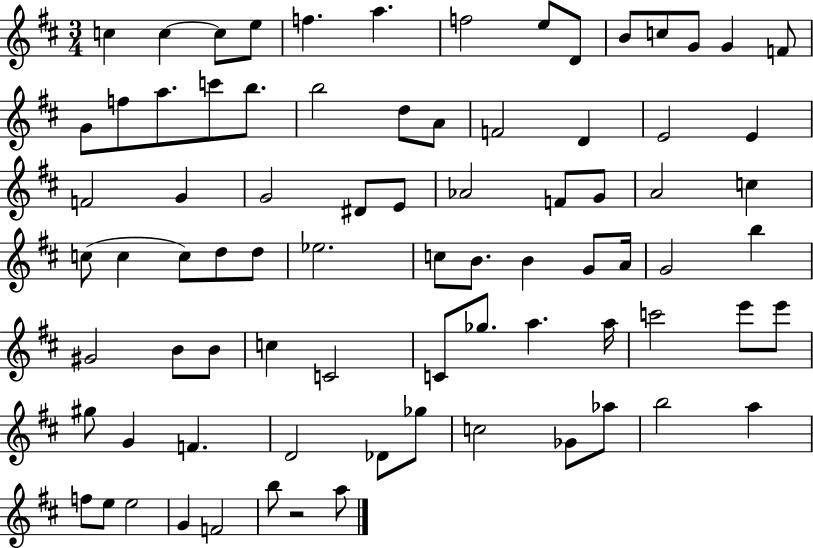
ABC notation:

X:1
T:
M:3/4
L:1/8
K:D
=c2 =c2- =c e | =f3 a3 | =f4 e D | B =c G G2 =F |
G =f a3/2 =c' b3/2 | b4 d A | =F4 D2 | E4 E2 |
=F4 G2 | G4 ^D E | _A4 =F G | A4 =c2 |
(=c =c2 =c) d d | _e6 | =c B3/2 B2 G A/2 | G4 b2 |
^G4 B B | =c2 =C4 | =C _g3/2 a3 a/2 | =c'4 e' e' |
^g =G2 =F3 | D4 _D _g | =c4 _G _a | b4 a2 |
=f e e4 | G2 =F4 | b z4 a |]